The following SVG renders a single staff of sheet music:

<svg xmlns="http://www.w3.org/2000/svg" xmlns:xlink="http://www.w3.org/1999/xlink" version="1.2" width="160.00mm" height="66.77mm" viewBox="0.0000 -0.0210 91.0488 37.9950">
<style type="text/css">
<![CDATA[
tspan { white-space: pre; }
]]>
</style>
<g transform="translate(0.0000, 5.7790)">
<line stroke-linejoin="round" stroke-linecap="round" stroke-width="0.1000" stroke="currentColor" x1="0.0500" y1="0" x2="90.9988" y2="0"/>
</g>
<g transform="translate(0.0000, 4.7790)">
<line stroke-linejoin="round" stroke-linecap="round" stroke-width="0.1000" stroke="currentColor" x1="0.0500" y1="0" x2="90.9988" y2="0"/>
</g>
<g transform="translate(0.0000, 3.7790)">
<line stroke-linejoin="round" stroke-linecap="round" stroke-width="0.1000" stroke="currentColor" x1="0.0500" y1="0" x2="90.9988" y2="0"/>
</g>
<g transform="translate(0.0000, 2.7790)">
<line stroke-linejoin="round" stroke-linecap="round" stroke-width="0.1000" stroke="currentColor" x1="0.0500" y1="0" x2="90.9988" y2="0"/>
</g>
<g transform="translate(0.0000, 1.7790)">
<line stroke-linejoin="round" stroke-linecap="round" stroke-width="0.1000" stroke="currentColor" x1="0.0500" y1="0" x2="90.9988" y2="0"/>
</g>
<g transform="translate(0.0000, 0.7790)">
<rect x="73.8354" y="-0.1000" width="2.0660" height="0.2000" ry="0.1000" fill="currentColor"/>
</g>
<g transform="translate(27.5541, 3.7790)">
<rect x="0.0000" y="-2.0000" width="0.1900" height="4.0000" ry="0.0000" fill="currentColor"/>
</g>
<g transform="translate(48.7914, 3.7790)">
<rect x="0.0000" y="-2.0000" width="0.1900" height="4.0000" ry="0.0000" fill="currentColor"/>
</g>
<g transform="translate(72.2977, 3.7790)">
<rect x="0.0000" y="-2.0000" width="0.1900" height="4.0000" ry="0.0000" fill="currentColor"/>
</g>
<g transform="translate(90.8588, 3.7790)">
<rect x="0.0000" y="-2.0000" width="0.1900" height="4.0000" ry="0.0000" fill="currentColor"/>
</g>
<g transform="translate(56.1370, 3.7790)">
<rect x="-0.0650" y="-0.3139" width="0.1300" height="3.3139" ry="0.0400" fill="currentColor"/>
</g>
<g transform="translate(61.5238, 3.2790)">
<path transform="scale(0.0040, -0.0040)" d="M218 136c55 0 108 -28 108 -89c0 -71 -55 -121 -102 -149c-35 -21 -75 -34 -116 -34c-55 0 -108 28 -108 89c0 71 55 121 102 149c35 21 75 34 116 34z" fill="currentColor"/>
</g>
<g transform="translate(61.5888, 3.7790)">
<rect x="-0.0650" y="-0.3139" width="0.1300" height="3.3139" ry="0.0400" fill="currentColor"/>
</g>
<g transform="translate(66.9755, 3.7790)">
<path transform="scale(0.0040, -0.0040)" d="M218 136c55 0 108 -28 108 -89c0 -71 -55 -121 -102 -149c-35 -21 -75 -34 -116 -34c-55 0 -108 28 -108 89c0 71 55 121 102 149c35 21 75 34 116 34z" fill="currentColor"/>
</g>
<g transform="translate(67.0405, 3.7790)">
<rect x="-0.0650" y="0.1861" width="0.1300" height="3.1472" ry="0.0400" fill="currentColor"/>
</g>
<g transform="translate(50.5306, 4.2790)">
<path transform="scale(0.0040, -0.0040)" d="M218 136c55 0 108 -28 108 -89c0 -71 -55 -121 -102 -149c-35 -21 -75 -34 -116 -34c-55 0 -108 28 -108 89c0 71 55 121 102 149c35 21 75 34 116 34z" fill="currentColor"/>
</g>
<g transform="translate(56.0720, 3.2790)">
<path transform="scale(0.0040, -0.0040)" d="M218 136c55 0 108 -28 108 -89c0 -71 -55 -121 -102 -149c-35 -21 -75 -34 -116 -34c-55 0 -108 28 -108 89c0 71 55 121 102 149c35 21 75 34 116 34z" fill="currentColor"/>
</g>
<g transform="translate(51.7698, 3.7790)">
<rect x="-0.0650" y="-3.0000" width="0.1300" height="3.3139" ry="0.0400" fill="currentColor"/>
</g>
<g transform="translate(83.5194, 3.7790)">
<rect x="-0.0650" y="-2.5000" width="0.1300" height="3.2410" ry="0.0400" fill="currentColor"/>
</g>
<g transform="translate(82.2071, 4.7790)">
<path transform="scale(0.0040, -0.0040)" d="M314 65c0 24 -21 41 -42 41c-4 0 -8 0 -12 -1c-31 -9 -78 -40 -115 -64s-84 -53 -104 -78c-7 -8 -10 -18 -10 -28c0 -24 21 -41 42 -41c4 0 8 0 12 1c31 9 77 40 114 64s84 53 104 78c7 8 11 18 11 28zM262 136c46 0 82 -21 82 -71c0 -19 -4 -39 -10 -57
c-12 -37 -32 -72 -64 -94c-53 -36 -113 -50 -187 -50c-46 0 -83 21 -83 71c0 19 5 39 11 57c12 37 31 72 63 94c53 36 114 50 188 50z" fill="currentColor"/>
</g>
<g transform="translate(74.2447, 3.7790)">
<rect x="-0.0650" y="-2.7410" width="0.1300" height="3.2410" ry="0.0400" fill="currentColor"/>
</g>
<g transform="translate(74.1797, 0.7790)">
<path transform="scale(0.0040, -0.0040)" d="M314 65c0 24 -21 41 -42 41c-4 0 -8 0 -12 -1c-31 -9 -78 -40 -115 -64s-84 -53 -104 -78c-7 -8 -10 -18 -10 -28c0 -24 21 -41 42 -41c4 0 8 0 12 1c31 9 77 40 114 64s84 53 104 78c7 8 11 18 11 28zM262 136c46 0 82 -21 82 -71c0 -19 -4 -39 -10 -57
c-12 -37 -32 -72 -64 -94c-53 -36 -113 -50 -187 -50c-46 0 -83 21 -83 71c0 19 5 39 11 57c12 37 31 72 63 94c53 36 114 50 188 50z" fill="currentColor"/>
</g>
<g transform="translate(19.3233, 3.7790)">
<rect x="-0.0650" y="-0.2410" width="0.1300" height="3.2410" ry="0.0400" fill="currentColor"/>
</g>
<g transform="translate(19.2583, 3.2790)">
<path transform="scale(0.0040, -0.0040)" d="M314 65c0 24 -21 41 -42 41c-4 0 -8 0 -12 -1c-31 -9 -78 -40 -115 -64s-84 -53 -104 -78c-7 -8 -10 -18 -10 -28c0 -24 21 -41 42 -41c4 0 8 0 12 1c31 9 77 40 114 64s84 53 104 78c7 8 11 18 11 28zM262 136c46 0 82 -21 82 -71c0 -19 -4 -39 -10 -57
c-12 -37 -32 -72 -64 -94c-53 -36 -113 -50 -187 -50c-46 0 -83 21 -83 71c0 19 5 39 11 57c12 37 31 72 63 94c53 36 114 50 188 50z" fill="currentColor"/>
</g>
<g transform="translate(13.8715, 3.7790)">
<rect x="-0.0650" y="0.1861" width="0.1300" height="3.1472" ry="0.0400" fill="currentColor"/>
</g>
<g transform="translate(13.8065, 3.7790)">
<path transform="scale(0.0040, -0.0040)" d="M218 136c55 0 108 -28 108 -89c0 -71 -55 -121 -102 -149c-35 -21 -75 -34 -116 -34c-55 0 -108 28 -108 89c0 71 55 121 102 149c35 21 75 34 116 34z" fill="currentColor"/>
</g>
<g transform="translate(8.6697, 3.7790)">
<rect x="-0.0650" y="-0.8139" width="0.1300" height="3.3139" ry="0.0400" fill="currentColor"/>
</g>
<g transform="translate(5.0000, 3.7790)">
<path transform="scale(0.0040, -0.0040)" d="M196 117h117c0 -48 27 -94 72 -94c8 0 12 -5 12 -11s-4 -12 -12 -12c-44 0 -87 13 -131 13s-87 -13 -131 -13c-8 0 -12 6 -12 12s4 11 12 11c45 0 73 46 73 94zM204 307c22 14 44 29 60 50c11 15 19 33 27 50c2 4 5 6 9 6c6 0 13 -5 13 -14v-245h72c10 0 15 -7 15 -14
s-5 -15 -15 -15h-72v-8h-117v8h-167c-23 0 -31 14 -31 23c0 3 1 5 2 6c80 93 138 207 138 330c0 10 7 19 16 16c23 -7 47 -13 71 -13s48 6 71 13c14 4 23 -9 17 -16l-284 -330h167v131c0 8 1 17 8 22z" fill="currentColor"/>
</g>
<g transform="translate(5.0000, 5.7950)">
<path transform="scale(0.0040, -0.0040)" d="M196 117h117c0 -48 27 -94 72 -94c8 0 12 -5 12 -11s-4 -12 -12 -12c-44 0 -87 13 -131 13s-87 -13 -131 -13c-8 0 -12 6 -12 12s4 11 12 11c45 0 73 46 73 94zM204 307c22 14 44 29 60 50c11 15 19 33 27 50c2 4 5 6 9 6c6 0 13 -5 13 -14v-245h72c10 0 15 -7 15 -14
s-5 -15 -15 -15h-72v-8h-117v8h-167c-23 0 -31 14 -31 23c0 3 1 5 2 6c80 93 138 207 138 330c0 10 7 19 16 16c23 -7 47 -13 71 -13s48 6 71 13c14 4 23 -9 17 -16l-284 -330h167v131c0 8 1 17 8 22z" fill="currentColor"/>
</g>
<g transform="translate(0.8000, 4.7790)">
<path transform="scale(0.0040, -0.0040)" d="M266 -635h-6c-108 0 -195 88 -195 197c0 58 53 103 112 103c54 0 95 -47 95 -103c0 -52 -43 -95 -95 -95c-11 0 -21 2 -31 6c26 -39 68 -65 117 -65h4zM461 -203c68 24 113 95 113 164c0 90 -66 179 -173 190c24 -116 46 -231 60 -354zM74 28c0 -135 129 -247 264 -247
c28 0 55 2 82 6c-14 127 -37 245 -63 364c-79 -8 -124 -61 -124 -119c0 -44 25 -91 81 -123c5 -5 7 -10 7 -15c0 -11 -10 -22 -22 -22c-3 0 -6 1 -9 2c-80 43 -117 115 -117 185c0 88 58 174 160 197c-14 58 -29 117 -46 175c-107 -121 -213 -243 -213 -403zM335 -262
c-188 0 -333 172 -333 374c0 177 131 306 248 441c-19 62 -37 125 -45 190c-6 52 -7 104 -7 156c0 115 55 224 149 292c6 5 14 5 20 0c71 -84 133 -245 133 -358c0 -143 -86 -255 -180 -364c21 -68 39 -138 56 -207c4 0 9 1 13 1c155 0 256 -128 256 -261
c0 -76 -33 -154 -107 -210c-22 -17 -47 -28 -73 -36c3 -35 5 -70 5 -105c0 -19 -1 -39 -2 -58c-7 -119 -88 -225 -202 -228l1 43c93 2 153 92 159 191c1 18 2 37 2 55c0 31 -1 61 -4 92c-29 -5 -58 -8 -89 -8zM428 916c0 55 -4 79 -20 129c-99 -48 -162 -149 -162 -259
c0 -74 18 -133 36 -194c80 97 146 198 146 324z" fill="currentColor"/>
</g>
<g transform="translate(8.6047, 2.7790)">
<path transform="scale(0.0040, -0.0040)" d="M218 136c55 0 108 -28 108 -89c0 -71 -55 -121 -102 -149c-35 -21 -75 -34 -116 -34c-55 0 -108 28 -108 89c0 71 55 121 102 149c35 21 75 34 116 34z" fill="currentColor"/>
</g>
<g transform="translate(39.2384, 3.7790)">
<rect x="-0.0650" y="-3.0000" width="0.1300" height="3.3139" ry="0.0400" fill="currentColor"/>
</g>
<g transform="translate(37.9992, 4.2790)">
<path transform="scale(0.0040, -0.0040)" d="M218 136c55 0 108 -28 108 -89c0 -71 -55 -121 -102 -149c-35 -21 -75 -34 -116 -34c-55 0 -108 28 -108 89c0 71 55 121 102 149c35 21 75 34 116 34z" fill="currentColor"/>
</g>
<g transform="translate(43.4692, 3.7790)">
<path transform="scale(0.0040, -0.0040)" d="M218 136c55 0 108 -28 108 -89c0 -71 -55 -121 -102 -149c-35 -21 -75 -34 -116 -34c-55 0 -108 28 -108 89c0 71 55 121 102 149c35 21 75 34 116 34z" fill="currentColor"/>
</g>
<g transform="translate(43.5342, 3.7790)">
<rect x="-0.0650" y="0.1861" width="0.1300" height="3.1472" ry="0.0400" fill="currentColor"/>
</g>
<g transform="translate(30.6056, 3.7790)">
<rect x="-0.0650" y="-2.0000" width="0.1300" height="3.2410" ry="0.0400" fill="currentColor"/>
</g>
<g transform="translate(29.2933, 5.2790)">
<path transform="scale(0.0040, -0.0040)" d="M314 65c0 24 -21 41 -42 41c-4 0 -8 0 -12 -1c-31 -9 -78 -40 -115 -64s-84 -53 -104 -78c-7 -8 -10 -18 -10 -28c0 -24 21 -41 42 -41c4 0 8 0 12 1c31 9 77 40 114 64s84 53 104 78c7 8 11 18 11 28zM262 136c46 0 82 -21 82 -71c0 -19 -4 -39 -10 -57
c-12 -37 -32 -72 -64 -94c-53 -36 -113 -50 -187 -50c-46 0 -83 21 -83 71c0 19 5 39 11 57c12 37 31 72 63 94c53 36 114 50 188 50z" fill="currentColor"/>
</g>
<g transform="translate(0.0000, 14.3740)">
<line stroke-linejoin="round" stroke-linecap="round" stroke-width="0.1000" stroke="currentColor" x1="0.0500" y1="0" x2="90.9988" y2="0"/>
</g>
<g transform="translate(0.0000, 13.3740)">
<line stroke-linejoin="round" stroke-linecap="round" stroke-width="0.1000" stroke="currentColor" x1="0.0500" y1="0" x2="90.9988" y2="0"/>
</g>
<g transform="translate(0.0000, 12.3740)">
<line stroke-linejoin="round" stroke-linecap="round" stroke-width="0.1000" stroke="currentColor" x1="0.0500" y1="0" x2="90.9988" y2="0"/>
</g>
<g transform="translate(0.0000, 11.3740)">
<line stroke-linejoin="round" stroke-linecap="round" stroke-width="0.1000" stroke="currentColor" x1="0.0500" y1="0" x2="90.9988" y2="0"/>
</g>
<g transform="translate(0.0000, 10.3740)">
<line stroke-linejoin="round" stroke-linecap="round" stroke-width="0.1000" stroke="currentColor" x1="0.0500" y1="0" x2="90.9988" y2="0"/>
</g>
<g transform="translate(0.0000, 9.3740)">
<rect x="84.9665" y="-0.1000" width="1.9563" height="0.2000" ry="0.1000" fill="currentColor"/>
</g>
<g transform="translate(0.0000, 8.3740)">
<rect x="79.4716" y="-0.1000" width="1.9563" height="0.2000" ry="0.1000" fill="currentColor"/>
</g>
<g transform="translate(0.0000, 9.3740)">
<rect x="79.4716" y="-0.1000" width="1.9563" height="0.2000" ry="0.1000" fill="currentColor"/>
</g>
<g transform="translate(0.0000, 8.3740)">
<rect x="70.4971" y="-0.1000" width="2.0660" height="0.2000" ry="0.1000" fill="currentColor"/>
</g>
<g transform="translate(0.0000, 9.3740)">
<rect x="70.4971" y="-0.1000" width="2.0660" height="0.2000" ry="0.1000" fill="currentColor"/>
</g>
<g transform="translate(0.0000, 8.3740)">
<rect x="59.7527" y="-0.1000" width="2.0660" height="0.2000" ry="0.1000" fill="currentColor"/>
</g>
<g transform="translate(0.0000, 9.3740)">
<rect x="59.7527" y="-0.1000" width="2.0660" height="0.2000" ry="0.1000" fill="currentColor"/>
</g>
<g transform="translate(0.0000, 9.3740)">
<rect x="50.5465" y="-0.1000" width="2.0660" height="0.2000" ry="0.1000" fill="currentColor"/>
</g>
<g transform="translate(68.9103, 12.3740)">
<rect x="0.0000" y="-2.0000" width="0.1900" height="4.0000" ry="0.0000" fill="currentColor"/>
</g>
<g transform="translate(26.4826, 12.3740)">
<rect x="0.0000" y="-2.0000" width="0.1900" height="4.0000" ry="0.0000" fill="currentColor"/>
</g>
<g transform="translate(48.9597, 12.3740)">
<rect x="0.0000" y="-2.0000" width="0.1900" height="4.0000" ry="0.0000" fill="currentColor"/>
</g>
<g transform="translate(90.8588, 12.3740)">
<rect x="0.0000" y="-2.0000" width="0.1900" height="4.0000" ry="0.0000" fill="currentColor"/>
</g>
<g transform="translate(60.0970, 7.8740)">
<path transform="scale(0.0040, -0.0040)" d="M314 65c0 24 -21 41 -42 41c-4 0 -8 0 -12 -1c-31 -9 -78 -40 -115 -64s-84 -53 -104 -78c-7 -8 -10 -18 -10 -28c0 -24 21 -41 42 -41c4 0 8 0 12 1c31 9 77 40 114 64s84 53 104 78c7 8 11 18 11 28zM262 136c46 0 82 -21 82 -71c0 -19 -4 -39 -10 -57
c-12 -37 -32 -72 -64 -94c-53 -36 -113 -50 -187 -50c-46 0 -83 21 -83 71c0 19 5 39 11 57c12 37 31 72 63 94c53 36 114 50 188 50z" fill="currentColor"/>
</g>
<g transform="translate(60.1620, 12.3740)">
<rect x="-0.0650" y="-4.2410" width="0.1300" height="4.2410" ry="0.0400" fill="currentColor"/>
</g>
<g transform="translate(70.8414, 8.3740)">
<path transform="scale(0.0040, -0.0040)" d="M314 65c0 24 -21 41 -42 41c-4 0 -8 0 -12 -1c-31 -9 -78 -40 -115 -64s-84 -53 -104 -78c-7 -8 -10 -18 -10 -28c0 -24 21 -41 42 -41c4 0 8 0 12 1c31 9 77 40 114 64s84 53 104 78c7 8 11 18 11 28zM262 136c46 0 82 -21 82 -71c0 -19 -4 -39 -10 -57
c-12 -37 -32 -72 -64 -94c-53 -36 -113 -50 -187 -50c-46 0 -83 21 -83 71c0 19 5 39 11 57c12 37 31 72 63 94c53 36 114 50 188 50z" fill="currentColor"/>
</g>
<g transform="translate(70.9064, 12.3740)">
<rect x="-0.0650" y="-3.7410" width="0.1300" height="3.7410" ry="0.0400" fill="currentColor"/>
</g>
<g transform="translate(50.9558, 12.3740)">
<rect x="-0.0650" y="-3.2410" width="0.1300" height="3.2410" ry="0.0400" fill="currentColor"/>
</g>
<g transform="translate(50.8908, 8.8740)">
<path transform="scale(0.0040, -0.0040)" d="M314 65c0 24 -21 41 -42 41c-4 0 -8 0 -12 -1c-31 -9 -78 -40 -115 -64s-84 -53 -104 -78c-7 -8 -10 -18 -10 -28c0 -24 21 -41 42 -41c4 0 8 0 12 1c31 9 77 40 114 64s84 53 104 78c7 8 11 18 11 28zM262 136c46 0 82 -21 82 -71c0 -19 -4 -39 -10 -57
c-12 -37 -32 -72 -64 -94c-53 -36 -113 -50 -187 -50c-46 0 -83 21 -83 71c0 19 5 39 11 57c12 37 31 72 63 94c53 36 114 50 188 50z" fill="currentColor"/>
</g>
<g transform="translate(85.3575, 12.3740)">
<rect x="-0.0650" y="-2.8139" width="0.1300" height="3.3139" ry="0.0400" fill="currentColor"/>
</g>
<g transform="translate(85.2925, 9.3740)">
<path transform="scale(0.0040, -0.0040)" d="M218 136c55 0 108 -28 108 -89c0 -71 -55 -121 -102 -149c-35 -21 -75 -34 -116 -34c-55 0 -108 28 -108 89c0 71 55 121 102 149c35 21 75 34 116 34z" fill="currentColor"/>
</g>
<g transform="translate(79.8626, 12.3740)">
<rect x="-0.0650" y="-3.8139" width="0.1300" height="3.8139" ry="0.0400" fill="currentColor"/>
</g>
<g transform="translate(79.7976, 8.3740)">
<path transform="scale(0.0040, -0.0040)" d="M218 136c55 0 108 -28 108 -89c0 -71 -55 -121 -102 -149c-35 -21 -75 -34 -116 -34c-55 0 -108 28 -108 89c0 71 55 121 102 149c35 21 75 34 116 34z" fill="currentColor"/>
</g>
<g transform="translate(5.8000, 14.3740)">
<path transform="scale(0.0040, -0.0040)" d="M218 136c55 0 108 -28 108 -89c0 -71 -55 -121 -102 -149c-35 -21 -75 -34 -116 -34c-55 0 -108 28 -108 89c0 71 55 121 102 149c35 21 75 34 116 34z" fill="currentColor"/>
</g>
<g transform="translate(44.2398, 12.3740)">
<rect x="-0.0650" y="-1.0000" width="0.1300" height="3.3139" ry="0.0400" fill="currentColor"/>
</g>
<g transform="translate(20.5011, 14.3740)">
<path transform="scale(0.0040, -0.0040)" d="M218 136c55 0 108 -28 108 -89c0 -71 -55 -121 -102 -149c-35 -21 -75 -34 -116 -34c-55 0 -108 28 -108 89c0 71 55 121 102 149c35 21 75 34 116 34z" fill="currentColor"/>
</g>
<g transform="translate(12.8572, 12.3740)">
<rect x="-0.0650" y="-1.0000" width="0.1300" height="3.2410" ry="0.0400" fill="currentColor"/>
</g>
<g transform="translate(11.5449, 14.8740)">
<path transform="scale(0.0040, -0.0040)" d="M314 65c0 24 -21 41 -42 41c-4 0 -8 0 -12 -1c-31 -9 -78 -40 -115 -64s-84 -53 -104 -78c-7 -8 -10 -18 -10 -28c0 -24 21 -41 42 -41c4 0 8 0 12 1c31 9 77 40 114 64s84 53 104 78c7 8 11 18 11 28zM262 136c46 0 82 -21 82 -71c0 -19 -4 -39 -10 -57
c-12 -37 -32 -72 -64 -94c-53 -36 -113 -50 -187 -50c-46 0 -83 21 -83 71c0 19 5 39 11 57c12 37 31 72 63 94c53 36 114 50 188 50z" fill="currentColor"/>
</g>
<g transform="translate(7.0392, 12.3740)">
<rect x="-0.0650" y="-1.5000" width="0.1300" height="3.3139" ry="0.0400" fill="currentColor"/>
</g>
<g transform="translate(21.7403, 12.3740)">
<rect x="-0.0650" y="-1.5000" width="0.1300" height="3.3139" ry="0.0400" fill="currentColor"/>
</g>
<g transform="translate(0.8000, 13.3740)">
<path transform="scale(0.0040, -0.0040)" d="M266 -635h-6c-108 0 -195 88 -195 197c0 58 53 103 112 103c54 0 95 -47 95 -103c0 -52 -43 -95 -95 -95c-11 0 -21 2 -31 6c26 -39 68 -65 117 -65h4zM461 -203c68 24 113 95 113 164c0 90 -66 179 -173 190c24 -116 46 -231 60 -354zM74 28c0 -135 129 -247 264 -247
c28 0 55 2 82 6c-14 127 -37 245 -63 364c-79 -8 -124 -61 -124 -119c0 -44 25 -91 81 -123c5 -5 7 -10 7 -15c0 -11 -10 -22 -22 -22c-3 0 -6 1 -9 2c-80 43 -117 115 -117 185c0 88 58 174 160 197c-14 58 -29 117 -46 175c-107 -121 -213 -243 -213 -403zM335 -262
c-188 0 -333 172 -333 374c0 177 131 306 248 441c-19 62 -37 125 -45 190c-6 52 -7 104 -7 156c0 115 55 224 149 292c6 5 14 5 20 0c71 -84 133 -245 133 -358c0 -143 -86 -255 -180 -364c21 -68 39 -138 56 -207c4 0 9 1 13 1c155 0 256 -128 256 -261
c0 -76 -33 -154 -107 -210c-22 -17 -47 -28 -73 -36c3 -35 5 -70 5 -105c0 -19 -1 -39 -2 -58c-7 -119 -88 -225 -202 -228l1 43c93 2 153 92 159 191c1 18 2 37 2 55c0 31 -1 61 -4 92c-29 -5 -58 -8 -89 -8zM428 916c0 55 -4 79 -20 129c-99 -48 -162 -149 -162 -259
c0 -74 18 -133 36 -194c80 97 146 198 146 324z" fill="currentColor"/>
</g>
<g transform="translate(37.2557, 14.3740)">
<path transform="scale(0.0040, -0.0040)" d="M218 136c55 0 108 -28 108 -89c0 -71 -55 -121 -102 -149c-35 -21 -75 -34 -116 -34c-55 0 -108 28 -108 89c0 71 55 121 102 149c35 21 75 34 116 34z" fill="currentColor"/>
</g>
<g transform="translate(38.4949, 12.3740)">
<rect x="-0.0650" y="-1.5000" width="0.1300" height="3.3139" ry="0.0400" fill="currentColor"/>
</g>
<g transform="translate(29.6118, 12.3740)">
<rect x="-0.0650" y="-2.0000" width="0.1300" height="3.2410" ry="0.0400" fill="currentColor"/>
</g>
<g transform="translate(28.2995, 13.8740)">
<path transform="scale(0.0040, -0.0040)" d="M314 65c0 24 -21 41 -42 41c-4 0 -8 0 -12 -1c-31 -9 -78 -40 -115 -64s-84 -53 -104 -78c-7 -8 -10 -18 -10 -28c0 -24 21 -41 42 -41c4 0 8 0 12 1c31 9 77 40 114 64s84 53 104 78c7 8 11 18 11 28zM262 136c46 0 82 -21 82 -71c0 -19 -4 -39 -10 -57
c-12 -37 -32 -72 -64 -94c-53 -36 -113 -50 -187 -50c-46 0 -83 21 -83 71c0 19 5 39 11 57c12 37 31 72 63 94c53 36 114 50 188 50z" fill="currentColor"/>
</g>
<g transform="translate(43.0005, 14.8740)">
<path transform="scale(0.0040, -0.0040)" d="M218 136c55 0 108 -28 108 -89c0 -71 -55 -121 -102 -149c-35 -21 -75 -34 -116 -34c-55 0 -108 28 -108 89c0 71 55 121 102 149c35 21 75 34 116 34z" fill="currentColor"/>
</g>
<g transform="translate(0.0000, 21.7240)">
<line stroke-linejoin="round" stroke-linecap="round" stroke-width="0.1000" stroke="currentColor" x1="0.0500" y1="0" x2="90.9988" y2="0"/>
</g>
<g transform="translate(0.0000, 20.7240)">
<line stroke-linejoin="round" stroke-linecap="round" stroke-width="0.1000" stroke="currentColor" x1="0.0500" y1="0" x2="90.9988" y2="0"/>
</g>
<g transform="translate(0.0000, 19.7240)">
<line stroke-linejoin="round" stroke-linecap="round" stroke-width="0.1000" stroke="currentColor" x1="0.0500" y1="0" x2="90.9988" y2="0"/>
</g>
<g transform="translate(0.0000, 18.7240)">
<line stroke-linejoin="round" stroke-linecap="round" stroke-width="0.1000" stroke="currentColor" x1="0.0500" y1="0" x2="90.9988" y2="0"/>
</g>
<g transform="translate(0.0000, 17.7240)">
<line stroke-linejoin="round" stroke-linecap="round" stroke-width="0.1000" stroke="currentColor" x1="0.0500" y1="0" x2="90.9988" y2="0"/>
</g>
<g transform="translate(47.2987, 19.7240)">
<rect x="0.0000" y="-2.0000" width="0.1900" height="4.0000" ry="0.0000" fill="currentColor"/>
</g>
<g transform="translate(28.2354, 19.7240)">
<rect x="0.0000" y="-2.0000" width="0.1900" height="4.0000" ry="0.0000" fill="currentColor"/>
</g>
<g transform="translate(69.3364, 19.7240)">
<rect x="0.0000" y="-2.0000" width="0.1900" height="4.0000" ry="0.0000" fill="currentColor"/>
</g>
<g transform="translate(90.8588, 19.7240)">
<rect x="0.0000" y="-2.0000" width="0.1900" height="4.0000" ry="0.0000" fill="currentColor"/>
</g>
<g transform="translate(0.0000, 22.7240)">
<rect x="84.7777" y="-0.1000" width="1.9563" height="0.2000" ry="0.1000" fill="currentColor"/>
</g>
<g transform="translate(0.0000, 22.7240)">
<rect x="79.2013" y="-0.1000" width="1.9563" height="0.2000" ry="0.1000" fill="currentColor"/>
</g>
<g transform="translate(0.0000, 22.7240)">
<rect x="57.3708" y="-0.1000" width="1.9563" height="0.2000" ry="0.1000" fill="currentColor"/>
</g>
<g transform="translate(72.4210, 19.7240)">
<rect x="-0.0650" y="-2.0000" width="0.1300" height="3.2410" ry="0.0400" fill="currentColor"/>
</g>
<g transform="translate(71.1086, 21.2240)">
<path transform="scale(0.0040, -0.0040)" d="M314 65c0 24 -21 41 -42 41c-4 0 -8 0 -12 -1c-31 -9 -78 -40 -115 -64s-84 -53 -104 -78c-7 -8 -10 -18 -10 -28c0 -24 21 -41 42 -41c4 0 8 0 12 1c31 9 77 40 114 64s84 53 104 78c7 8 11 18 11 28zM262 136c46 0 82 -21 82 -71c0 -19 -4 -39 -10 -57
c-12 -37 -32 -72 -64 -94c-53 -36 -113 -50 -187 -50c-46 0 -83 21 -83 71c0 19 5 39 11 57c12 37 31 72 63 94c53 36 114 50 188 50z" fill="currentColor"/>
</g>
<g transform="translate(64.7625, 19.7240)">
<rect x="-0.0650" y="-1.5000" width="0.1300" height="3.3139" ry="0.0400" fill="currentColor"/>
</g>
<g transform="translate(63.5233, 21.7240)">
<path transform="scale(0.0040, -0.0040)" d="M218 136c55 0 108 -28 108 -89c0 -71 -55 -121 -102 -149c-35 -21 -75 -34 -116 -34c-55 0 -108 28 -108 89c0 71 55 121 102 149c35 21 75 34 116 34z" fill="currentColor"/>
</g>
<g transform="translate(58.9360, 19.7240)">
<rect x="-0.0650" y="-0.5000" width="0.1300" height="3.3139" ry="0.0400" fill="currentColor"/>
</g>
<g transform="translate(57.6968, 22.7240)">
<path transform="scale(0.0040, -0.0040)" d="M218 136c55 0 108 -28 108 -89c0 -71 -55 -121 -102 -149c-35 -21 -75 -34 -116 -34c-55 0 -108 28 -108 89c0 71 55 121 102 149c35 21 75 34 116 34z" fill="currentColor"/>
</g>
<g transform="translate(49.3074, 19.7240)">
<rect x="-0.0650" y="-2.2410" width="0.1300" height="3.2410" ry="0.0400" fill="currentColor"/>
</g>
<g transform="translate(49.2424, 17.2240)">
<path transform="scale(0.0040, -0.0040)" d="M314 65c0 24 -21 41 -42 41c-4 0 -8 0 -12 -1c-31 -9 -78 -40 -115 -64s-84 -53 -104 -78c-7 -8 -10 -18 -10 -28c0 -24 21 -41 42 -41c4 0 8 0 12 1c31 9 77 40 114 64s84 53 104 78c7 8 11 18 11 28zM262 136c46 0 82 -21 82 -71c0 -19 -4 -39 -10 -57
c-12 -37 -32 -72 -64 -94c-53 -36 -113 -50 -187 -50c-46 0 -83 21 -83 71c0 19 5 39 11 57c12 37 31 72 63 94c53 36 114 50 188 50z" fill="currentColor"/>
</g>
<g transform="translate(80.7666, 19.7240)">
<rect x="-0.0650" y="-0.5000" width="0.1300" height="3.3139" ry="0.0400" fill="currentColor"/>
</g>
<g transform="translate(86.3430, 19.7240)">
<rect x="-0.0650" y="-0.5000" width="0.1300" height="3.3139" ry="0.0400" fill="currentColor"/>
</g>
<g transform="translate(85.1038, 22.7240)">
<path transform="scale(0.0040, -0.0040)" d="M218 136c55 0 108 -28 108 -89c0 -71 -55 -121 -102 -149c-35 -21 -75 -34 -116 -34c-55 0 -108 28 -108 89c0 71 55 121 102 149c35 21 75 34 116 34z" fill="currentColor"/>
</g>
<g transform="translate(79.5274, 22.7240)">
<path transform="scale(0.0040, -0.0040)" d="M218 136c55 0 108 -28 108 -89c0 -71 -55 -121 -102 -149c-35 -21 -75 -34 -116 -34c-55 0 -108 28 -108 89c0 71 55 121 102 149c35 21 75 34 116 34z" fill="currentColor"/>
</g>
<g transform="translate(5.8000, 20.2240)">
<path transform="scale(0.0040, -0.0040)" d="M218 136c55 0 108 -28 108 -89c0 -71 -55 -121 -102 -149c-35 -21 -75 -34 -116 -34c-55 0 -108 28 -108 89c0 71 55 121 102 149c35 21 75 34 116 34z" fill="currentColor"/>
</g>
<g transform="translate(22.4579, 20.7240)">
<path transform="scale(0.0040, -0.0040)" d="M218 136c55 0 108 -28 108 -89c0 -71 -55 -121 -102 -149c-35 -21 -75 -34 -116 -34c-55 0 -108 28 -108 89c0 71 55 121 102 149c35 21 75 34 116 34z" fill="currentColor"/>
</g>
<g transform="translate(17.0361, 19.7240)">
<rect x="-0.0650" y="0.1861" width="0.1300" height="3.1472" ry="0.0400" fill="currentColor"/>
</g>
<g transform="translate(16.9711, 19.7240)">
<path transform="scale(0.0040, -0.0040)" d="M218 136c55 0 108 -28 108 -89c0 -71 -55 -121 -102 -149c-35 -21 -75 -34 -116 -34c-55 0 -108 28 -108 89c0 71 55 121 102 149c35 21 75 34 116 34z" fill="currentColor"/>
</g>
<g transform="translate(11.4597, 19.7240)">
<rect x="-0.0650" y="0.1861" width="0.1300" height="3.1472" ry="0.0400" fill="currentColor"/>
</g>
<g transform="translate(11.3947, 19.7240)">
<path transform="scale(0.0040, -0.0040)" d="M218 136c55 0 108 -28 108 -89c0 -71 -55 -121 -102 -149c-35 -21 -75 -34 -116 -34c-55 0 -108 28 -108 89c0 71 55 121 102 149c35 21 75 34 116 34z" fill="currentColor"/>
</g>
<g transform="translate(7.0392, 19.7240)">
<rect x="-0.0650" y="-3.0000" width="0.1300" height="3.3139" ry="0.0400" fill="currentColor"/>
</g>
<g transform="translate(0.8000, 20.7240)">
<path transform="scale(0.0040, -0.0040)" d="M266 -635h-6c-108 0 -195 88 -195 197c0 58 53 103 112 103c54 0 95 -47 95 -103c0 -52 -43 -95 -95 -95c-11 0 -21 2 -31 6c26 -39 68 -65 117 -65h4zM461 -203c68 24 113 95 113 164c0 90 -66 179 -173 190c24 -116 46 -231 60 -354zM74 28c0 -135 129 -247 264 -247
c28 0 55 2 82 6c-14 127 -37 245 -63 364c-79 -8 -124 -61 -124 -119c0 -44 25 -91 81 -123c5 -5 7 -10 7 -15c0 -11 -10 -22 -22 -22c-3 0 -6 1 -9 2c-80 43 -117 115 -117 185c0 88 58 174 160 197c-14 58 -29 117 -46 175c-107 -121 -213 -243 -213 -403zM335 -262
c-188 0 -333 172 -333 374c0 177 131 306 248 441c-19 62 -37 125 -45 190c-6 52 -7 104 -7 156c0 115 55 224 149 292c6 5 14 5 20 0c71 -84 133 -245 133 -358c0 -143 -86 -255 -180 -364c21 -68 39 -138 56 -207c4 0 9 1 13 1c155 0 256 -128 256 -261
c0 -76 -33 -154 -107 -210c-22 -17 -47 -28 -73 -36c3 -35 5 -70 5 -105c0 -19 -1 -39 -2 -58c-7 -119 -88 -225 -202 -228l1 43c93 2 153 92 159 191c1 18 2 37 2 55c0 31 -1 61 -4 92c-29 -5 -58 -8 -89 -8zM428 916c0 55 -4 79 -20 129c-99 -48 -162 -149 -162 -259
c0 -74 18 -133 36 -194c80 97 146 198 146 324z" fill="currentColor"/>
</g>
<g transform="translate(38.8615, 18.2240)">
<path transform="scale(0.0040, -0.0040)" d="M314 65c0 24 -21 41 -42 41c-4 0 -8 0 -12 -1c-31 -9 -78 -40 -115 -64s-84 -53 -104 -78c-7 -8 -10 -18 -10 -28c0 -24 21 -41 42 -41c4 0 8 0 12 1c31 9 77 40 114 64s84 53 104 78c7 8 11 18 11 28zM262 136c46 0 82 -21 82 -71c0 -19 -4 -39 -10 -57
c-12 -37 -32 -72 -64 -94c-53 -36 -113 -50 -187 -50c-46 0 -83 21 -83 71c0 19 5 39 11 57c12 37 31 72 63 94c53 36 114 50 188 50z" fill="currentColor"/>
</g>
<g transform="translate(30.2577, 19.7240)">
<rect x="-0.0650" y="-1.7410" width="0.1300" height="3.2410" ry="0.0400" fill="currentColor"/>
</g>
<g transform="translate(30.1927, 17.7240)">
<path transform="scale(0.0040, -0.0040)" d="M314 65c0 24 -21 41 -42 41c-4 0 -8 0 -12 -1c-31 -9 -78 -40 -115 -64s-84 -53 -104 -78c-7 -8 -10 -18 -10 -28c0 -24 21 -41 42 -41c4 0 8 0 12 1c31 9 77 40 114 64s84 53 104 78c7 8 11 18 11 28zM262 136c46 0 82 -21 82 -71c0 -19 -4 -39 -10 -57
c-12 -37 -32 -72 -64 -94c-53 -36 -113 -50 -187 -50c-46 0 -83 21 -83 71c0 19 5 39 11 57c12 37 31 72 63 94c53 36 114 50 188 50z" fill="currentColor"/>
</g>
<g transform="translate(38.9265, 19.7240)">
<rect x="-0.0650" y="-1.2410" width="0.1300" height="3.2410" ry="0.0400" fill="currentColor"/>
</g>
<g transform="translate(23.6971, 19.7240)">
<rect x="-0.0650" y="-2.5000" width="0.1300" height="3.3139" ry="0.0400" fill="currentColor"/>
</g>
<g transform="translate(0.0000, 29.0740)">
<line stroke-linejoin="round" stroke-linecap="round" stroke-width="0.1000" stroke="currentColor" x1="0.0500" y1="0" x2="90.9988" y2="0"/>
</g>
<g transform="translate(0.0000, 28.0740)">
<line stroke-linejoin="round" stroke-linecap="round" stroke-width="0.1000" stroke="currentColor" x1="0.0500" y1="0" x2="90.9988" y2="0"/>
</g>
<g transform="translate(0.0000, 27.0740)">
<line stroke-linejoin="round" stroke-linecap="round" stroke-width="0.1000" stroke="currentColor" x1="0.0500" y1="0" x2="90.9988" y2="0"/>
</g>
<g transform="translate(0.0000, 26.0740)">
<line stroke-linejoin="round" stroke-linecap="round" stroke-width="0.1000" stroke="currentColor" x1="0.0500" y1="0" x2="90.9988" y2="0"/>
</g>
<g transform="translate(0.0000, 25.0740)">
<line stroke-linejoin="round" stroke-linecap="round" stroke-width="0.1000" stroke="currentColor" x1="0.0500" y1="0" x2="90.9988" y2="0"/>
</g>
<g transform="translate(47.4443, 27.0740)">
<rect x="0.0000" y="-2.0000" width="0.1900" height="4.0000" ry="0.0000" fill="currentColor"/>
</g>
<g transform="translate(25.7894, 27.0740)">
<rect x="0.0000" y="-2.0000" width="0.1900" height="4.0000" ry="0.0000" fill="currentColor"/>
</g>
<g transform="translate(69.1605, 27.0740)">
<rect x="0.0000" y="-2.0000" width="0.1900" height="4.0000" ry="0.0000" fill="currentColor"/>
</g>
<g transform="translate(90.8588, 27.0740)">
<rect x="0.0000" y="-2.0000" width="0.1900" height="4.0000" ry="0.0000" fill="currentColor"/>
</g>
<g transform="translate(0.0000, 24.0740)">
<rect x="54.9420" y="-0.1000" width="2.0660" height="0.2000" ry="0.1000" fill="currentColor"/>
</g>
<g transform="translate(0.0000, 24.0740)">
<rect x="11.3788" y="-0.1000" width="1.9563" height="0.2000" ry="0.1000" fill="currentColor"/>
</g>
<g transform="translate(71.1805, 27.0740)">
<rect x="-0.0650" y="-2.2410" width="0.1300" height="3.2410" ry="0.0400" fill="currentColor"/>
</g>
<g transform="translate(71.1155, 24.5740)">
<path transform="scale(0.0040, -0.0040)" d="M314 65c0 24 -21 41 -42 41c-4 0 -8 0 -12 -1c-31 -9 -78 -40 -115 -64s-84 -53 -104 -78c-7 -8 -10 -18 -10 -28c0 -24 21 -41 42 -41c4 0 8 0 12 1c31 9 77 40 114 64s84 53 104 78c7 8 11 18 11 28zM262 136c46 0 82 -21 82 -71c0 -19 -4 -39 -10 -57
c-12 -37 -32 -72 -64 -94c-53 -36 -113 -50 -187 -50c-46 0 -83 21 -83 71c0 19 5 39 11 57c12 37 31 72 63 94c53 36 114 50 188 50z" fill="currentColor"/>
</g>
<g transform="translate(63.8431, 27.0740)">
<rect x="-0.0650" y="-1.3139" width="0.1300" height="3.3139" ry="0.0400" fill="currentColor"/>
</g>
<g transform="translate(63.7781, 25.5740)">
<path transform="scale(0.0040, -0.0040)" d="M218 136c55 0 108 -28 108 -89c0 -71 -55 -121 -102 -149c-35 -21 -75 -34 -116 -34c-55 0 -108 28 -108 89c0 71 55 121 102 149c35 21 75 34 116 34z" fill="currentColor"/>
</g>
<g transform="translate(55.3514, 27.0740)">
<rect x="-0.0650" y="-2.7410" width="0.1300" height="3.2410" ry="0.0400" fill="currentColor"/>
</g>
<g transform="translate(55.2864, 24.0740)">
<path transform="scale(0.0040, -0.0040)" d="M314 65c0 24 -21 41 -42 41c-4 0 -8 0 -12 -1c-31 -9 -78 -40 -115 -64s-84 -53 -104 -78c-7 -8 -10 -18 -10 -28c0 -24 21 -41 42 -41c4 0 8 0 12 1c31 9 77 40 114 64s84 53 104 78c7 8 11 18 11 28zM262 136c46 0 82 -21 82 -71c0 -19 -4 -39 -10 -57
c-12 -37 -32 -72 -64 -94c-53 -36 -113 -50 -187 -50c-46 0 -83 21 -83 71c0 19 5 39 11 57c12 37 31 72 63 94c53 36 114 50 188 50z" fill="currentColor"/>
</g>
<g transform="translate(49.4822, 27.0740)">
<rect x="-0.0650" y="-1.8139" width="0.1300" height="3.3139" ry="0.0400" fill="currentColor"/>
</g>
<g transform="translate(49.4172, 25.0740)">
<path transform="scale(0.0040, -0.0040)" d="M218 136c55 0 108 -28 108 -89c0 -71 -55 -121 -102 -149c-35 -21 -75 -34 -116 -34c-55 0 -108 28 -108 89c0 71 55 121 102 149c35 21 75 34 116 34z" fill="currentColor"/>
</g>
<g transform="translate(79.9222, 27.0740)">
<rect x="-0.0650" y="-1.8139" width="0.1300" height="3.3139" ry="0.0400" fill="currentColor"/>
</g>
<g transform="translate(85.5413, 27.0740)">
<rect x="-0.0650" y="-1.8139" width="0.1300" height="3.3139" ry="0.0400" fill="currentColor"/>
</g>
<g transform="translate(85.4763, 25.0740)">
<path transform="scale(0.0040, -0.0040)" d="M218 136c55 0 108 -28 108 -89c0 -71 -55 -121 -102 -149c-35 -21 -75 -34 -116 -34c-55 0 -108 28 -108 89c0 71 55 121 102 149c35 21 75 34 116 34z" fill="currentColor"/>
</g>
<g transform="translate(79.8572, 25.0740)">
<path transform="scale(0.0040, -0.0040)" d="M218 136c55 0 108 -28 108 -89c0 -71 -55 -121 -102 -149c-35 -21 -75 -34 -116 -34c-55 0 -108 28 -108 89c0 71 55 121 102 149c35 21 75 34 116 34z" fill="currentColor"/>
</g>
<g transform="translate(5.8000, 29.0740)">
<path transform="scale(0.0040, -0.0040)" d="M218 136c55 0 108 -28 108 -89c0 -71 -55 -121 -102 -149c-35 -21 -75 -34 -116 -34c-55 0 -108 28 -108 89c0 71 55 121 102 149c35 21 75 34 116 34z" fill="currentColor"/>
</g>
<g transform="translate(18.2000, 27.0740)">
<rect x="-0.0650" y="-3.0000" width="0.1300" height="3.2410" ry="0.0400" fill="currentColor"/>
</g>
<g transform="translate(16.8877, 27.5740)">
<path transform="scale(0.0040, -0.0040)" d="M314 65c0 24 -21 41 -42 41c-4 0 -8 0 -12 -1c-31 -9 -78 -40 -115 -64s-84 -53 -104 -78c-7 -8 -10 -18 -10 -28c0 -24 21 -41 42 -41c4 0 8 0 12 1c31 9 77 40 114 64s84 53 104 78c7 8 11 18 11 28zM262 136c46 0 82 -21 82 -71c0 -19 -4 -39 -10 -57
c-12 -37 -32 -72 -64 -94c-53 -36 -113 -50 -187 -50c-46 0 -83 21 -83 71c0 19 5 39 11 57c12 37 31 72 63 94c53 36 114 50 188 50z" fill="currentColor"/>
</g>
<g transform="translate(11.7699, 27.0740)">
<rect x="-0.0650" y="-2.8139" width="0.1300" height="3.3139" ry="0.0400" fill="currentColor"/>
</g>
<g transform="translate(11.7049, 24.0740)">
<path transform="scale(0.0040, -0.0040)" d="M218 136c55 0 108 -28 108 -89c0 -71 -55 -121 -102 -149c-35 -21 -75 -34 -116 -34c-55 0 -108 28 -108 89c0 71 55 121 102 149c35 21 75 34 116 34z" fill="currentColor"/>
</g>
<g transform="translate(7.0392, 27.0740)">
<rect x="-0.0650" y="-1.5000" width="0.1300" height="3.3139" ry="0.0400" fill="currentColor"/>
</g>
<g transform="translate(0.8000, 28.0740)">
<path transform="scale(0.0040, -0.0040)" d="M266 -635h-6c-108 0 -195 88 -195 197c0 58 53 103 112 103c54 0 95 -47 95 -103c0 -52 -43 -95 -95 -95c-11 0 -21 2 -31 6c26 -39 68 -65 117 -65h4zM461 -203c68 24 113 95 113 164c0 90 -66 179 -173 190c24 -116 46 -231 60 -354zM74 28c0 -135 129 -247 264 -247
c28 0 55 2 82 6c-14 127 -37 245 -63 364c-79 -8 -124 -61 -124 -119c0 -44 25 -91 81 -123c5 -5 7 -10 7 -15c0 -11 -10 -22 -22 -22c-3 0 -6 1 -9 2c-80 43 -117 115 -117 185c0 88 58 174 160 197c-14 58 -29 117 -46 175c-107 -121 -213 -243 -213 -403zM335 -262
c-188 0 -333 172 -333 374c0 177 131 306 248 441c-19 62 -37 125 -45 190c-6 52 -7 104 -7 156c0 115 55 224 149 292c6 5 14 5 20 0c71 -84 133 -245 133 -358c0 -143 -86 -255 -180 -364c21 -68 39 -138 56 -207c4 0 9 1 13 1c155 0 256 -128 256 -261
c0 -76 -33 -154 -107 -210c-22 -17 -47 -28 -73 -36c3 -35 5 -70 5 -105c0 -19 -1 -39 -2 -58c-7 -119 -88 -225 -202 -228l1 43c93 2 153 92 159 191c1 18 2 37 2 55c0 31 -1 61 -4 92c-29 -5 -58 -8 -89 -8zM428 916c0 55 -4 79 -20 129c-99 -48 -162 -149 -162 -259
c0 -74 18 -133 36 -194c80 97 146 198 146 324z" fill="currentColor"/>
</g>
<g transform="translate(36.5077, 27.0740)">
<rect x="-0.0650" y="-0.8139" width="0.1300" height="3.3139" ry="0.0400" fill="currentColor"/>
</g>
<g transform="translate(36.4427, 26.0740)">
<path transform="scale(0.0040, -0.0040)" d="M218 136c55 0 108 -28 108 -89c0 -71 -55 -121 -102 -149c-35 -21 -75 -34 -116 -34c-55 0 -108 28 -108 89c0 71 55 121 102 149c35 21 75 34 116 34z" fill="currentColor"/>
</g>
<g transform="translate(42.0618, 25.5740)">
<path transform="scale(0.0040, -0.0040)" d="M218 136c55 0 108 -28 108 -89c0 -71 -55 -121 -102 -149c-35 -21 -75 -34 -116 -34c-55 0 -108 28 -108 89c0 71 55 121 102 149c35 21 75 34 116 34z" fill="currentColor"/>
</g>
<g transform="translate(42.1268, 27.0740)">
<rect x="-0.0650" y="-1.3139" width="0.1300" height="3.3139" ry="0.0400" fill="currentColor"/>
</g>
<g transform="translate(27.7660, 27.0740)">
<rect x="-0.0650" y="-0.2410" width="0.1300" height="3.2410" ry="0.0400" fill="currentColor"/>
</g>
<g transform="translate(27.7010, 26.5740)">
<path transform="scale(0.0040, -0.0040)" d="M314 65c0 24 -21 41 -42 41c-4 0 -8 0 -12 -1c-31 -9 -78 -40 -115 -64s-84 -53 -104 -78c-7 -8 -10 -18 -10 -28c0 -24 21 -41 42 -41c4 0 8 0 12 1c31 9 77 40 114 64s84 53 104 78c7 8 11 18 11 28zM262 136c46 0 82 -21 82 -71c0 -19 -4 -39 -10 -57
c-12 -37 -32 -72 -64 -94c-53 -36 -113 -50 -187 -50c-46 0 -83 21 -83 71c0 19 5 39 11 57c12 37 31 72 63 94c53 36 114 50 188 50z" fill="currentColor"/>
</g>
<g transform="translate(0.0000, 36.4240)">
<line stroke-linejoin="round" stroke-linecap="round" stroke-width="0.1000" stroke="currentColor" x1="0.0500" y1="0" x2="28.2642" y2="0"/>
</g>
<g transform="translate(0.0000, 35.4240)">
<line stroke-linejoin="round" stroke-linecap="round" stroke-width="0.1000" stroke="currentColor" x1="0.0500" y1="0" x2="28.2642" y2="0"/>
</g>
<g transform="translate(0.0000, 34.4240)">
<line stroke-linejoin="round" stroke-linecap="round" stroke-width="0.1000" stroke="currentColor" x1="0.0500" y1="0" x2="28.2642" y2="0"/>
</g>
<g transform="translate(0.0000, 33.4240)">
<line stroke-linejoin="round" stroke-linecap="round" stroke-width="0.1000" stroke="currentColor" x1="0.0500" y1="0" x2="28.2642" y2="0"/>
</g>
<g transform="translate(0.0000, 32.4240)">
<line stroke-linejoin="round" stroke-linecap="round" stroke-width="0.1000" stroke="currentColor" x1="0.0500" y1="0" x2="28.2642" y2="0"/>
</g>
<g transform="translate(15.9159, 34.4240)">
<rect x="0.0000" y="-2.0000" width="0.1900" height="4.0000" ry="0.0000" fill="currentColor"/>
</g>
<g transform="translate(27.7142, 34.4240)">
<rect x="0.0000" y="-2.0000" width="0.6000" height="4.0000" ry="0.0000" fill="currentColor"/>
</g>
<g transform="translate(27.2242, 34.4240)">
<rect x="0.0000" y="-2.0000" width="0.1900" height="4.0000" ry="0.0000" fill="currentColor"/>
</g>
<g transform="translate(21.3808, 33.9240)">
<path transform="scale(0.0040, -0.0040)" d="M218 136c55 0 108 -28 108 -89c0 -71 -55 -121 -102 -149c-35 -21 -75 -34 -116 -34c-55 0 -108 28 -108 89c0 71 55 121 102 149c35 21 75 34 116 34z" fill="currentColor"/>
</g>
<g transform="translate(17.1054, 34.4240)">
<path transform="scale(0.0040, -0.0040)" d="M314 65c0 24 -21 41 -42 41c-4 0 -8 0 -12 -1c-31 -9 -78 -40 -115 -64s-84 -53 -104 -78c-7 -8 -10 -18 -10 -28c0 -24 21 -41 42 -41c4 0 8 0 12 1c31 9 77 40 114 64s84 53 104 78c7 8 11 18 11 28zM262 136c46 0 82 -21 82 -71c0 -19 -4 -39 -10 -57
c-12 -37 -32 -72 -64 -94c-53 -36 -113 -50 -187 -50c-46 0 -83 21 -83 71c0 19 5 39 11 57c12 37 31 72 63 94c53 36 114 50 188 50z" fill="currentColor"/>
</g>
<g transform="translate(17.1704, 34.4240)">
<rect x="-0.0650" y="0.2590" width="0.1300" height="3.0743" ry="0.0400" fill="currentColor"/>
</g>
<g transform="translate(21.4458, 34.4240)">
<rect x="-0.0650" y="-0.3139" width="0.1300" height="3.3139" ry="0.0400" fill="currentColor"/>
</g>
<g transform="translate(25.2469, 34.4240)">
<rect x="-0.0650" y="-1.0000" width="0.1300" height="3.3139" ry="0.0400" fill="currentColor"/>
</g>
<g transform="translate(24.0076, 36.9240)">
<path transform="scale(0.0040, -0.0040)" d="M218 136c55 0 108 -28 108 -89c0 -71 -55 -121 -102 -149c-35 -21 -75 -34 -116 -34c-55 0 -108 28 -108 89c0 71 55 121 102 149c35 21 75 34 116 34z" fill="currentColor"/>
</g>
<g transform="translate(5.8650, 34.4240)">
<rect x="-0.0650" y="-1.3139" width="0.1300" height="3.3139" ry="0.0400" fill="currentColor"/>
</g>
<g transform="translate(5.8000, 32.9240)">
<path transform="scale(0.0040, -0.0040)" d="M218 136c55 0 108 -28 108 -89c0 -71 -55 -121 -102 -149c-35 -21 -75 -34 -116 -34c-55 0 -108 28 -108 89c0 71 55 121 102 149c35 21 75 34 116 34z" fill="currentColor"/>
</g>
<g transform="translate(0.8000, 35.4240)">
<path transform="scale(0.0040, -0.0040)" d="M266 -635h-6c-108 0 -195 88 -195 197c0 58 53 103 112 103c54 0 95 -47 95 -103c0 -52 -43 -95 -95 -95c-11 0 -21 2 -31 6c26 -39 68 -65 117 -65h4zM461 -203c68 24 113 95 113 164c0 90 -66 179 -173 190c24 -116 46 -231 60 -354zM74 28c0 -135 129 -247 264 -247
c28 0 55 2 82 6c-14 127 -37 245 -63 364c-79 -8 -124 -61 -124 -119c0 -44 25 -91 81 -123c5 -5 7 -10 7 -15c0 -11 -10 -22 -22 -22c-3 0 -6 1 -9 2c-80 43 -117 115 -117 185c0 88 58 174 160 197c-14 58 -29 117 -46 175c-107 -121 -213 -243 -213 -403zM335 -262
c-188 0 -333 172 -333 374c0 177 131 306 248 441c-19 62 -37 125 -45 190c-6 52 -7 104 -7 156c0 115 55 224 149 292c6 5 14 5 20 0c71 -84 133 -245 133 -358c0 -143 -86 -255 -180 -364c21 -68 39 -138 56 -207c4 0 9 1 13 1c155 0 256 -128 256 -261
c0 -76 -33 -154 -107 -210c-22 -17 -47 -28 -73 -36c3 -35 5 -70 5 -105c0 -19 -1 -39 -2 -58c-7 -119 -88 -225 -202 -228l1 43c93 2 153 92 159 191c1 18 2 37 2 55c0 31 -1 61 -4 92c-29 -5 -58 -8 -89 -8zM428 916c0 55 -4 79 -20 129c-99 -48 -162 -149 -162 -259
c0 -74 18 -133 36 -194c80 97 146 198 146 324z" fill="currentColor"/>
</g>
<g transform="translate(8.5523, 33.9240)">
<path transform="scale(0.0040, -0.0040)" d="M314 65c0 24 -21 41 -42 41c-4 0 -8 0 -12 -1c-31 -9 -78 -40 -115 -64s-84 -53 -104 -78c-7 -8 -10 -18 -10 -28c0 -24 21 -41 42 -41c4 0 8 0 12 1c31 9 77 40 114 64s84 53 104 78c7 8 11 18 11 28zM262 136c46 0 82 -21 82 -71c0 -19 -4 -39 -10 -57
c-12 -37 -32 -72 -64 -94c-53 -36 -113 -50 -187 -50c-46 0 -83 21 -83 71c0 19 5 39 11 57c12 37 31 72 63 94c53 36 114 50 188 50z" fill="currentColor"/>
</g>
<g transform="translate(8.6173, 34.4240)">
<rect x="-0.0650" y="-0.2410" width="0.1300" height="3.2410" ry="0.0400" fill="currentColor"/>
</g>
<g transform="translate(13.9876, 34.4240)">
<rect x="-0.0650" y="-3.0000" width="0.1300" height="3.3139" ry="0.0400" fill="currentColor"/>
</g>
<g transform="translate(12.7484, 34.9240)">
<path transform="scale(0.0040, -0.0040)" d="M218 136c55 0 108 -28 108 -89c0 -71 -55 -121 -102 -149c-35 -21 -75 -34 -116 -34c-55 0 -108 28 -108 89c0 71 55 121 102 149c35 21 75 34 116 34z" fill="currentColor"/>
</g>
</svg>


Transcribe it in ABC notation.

X:1
T:
M:4/4
L:1/8
K:C
d2 B2 c4 | F4 A2 B2 | A2 c2 c2 B2 | a4 G4 |
E2 D4 E2 | F4 E2 D2 | b4 d'4 | c'4 c'2 a2 |
A2 B2 B2 G2 | f4 e4 | g4 C2 E2 | F4 C2 C2 |
E2 a2 A4 | c4 d2 e2 | f2 a4 e2 | g4 f2 f2 |
e2 c4 A2 | B4 c2 D2 |]